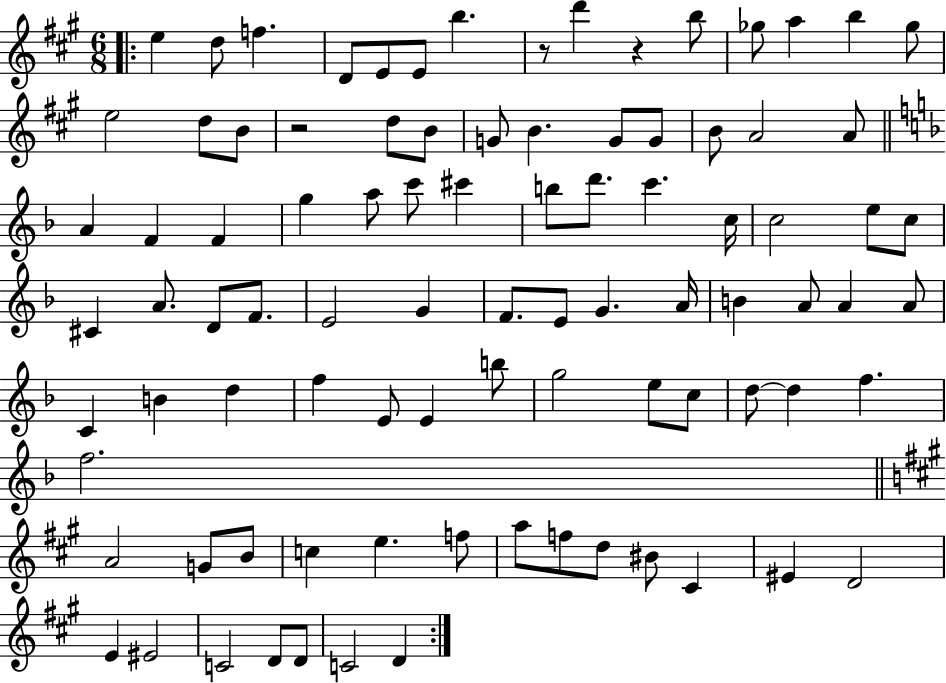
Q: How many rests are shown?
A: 3